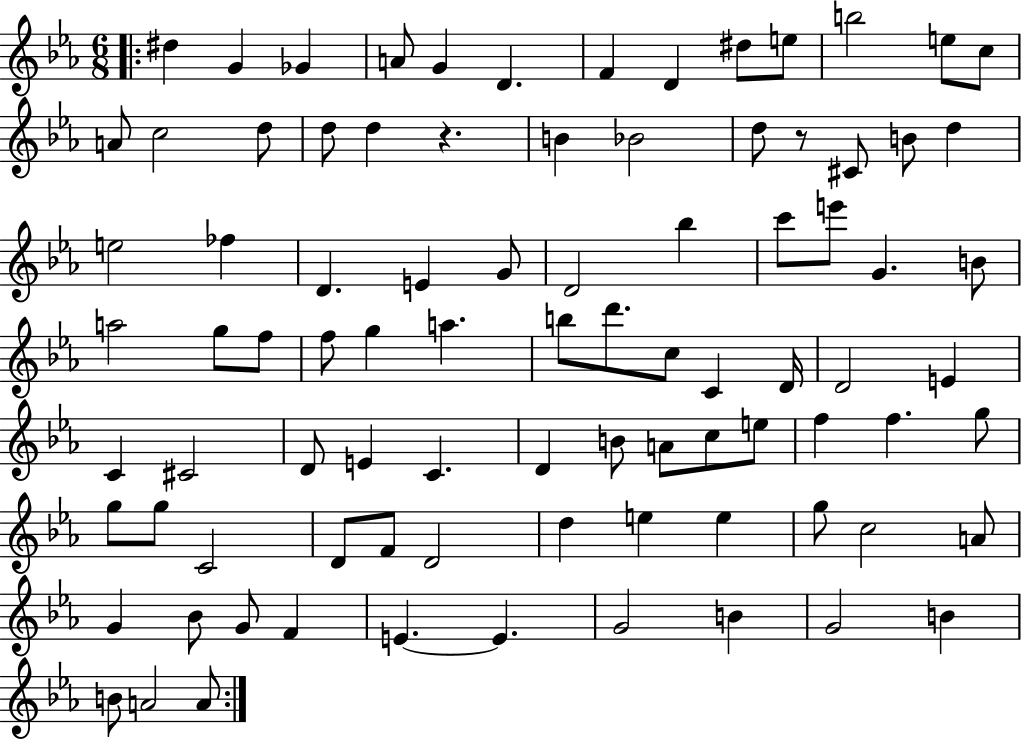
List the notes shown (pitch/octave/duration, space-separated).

D#5/q G4/q Gb4/q A4/e G4/q D4/q. F4/q D4/q D#5/e E5/e B5/h E5/e C5/e A4/e C5/h D5/e D5/e D5/q R/q. B4/q Bb4/h D5/e R/e C#4/e B4/e D5/q E5/h Fb5/q D4/q. E4/q G4/e D4/h Bb5/q C6/e E6/e G4/q. B4/e A5/h G5/e F5/e F5/e G5/q A5/q. B5/e D6/e. C5/e C4/q D4/s D4/h E4/q C4/q C#4/h D4/e E4/q C4/q. D4/q B4/e A4/e C5/e E5/e F5/q F5/q. G5/e G5/e G5/e C4/h D4/e F4/e D4/h D5/q E5/q E5/q G5/e C5/h A4/e G4/q Bb4/e G4/e F4/q E4/q. E4/q. G4/h B4/q G4/h B4/q B4/e A4/h A4/e